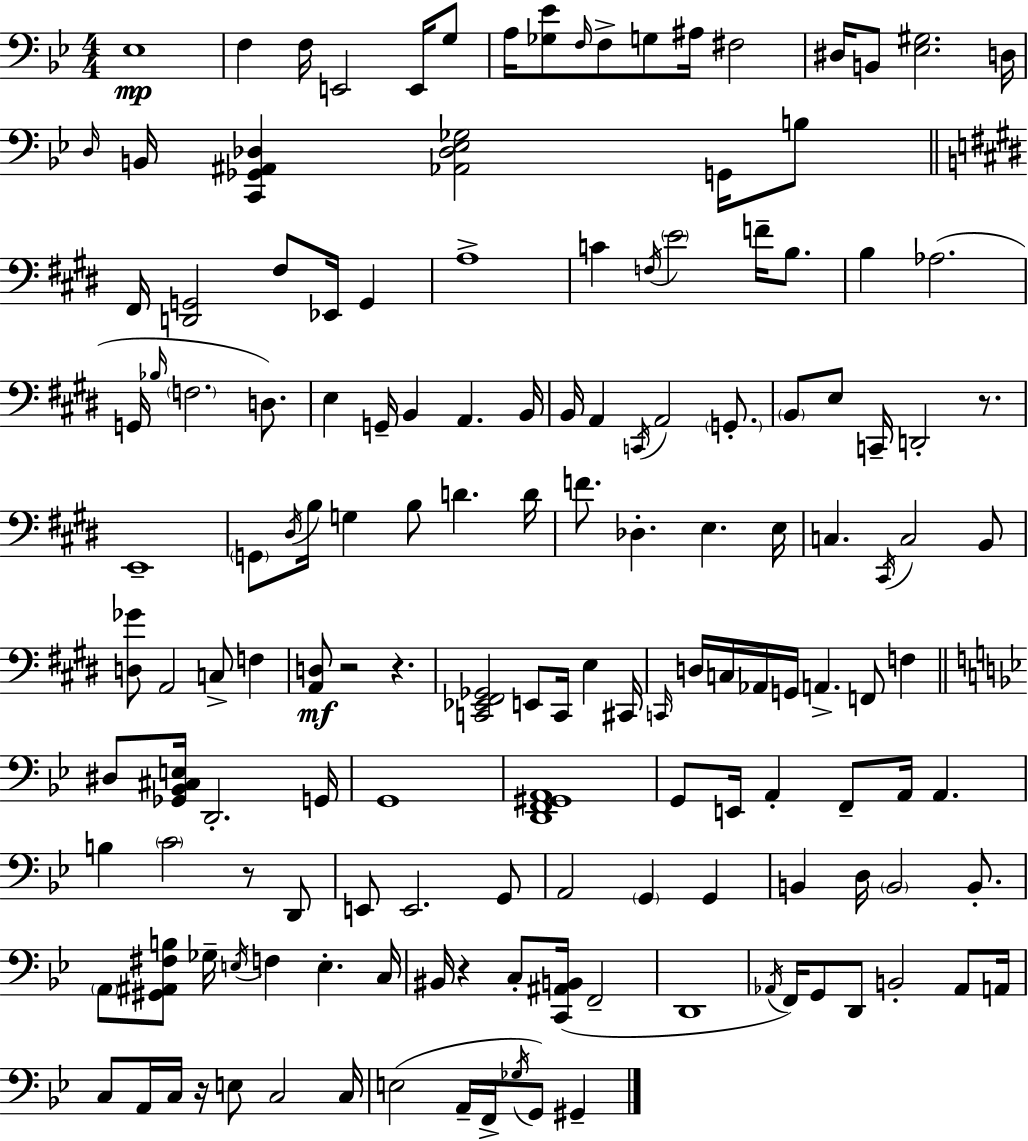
{
  \clef bass
  \numericTimeSignature
  \time 4/4
  \key g \minor
  ees1\mp | f4 f16 e,2 e,16 g8 | a16 <ges ees'>8 \grace { f16 } f8-> g8 ais16 fis2 | dis16 b,8 <ees gis>2. d16 | \break \grace { d16 } b,16 <c, ges, ais, des>4 <aes, des ees ges>2 g,16 b8 | \bar "||" \break \key e \major fis,16 <d, g,>2 fis8 ees,16 g,4 | a1-> | c'4 \acciaccatura { f16 } \parenthesize e'2 f'16-- b8. | b4 aes2.( | \break g,16 \grace { bes16 } \parenthesize f2. d8.) | e4 g,16-- b,4 a,4. b,16 | b,16 a,4 \acciaccatura { c,16 } a,2 \parenthesize g,8.-. | \parenthesize b,8 e8 c,16-- d,2-. r8. | \break e,1-- | \parenthesize g,8 \acciaccatura { dis16 } b16 g4 b8 d'4. d'16 | f'8. des4.-. e4. e16 | c4. \acciaccatura { cis,16 } c2 b,8 | \break <d ges'>8 a,2 c8-> f4 | <a, d>8\mf r2 r4. | <c, ees, fis, ges,>2 e,8 c,16 e4 cis,16 | \grace { c,16 } d16 c16 aes,16 g,16 a,4.-> f,8 f4 | \break \bar "||" \break \key bes \major dis8 <ges, bes, cis e>16 d,2.-. g,16 | g,1 | <d, f, gis, a,>1 | g,8 e,16 a,4-. f,8-- a,16 a,4. | \break b4 \parenthesize c'2 r8 d,8 | e,8 e,2. g,8 | a,2 \parenthesize g,4 g,4 | b,4 d16 \parenthesize b,2 b,8.-. | \break \parenthesize a,8 <gis, ais, fis b>8 ges16-- \acciaccatura { e16 } f4 e4.-. c16 | bis,16 r4 c8-. <c, ais, b,>16( f,2-- | d,1 | \acciaccatura { aes,16 } f,16) g,8 d,8 b,2-. aes,8 a,16 | \break c8 a,16 c16 r16 e8 c2 c16 | e2( a,16-- f,16-> \acciaccatura { ges16 }) g,8 gis,4-- | \bar "|."
}